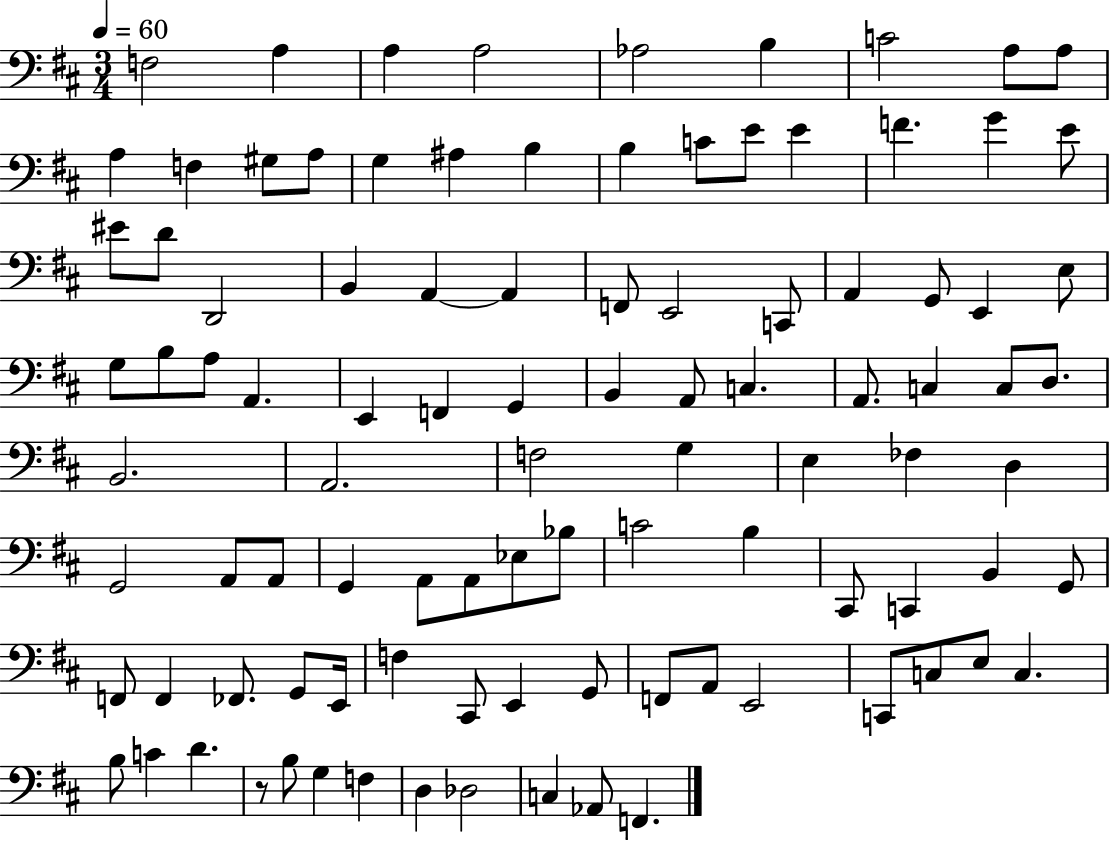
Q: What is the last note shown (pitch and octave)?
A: F2